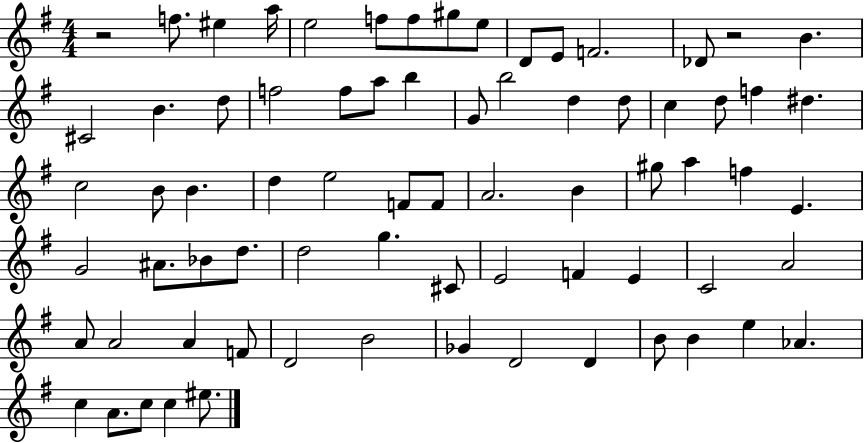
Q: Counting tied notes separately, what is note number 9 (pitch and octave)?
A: D4